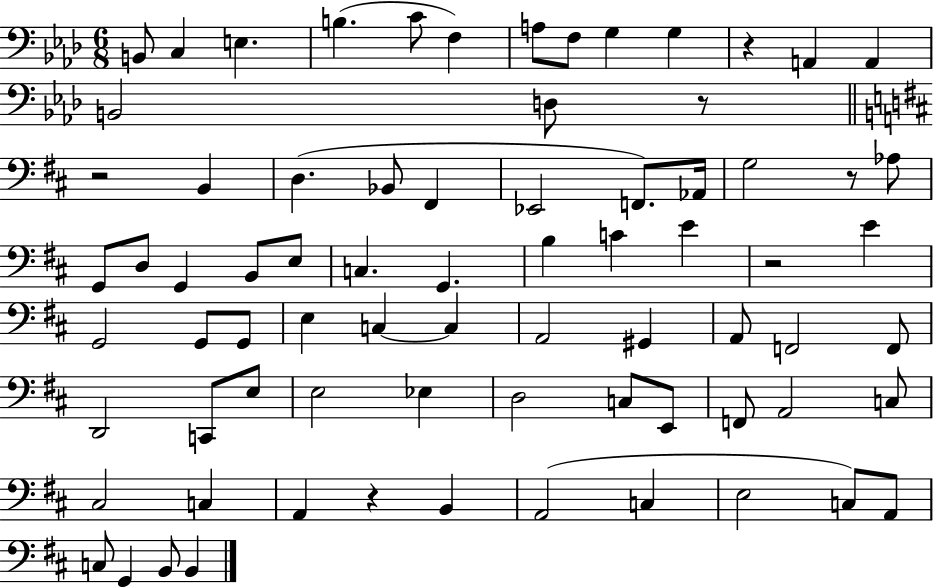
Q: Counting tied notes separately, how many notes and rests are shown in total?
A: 75